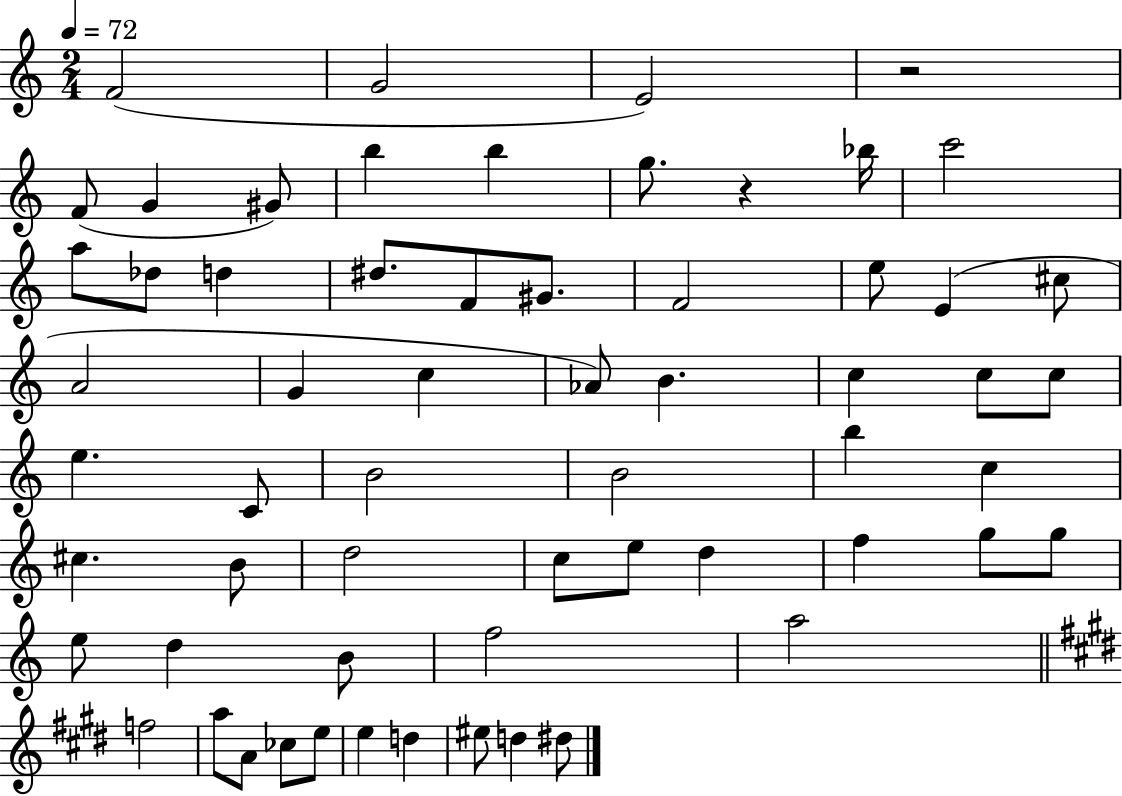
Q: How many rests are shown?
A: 2